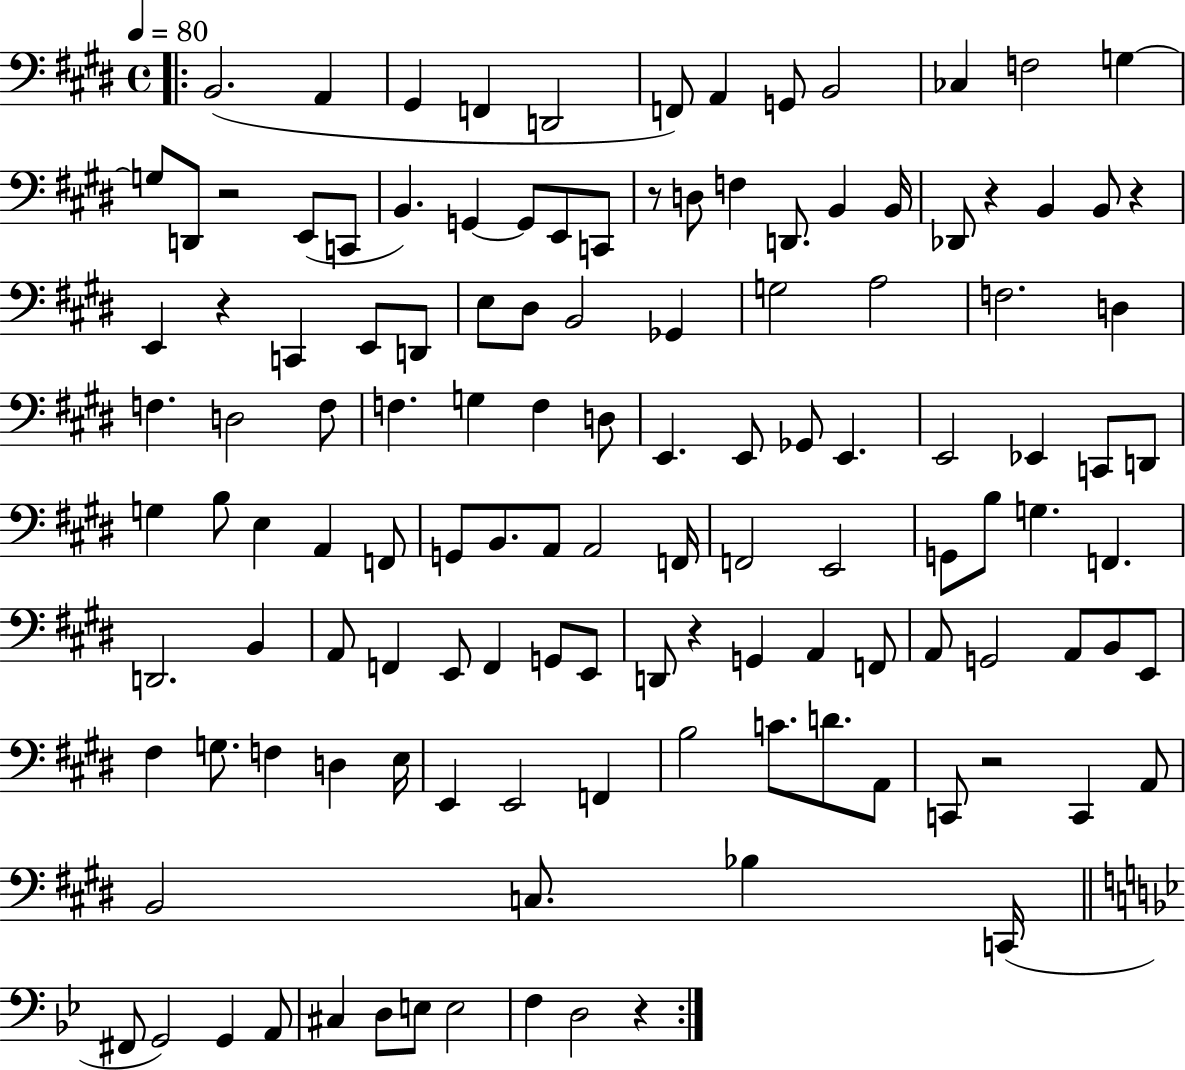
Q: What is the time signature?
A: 4/4